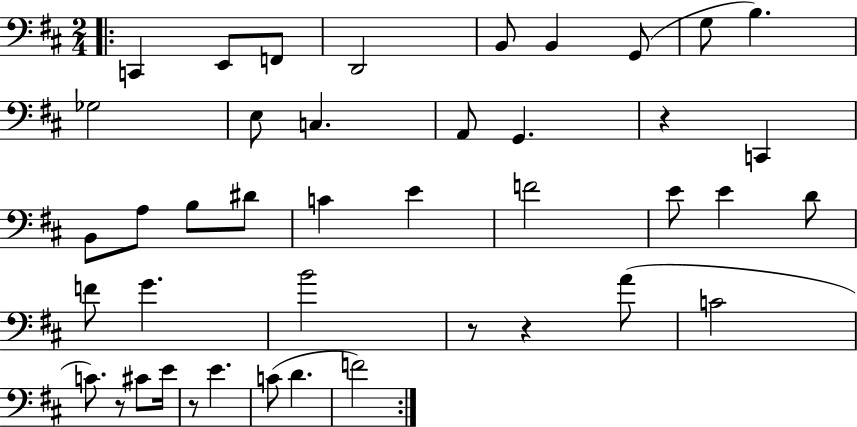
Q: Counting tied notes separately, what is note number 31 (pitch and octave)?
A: C4